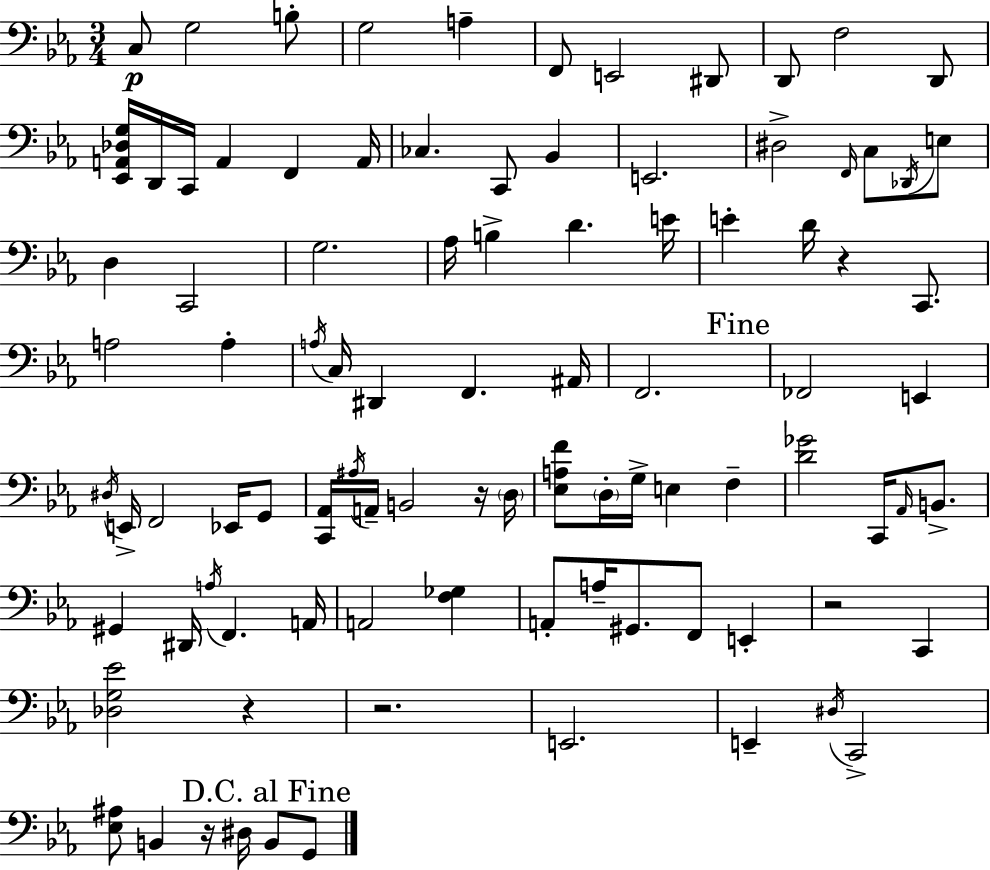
{
  \clef bass
  \numericTimeSignature
  \time 3/4
  \key c \minor
  c8\p g2 b8-. | g2 a4-- | f,8 e,2 dis,8 | d,8 f2 d,8 | \break <ees, a, des g>16 d,16 c,16 a,4 f,4 a,16 | ces4. c,8 bes,4 | e,2. | dis2-> \grace { f,16 } c8 \acciaccatura { des,16 } e8 | \break d4 c,2 | g2. | aes16 b4-> d'4. e'16 | e'4-. d'16 r4 c,8. | \break a2 a4-. | \acciaccatura { a16 } c16 dis,4 f,4. ais,16 | f,2. | \once \override Score.RehearsalMark.break-visibility = #begin-of-line-invisible \once \override Score.RehearsalMark.self-alignment-X = #RIGHT \mark "Fine" fes,2 e,4 | \break \acciaccatura { dis16 } e,16-> f,2 ees,16 g,8 | <c, aes,>16 \acciaccatura { ais16 } a,16-- b,2 r16 \parenthesize d16 | <ees a f'>8 \parenthesize d16-. g16-> e4 f4-- | <d' ges'>2 c,16 \grace { aes,16 } b,8.-> | \break gis,4 dis,16 \acciaccatura { a16 } f,4. a,16 | a,2 <f ges>4 | a,8-. a16-- gis,8. f,8 e,4-. | r2 c,4 | \break <des g ees'>2 r4 | r2. | e,2. | e,4-- \acciaccatura { dis16 } c,2-> | \break <ees ais>8 b,4 r16 dis16 b,8 g,8 | \once \override Score.RehearsalMark.break-visibility = #begin-of-line-invisible \once \override Score.RehearsalMark.self-alignment-X = #RIGHT \mark "D.C. al Fine" \bar "|."
}